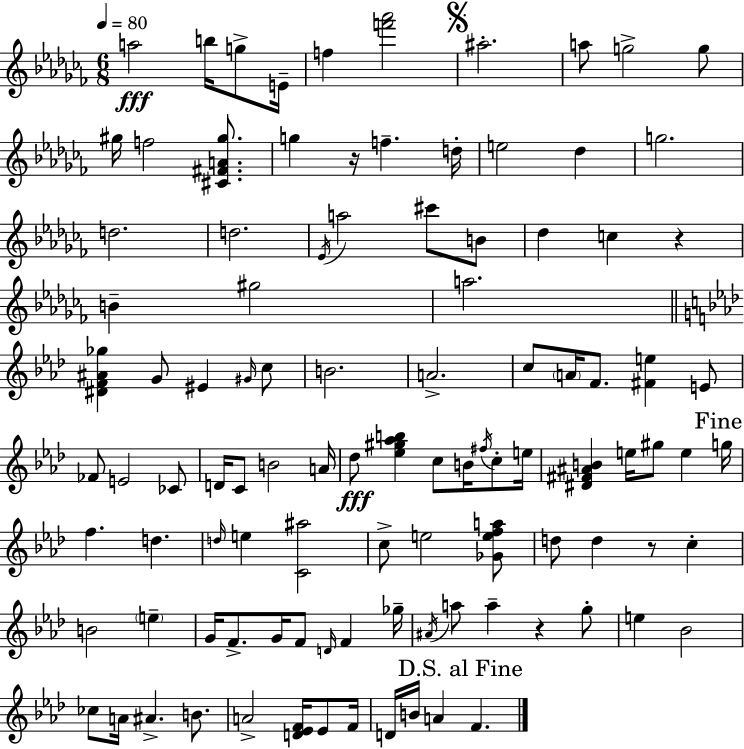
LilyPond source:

{
  \clef treble
  \numericTimeSignature
  \time 6/8
  \key aes \minor
  \tempo 4 = 80
  a''2\fff b''16 g''8-> e'16-- | f''4 <f''' aes'''>2 | \mark \markup { \musicglyph "scripts.segno" } ais''2.-. | a''8 g''2-> g''8 | \break gis''16 f''2 <cis' fis' a' gis''>8. | g''4 r16 f''4.-- d''16-. | e''2 des''4 | g''2. | \break d''2. | d''2. | \acciaccatura { ees'16 } a''2 cis'''8 b'8 | des''4 c''4 r4 | \break b'4-- gis''2 | a''2. | \bar "||" \break \key aes \major <dis' f' ais' ges''>4 g'8 eis'4 \grace { gis'16 } c''8 | b'2. | a'2.-> | c''8 \parenthesize a'16 f'8. <fis' e''>4 e'8 | \break fes'8 e'2 ces'8 | d'16 c'8 b'2 a'16 | des''8\fff <ees'' gis'' aes'' b''>4 c''8 b'16 \acciaccatura { fis''16 } c''8-. e''16 | <dis' fis' ais' b'>4 e''16 gis''8 e''4 g''16 | \break \once \override Score.RehearsalMark.break-visibility = #begin-of-line-invisible \once \override Score.RehearsalMark.self-alignment-X = #RIGHT \mark "Fine" f''4. d''4. | \grace { d''16 } e''4 <c' ais''>2 | c''8-> e''2 <ges' e'' f'' a''>8 | d''8 d''4 r8 c''4-. | \break b'2 \parenthesize e''4-- | g'16 f'8.-> g'16 f'8 \grace { d'16 } f'4 ges''16-- | \acciaccatura { ais'16 } a''8 a''4-- r4 g''8-. | e''4 bes'2 | \break ces''8 a'16 ais'4.-> b'8. | a'2-> <d' ees' f'>16 ees'8 f'16 | d'16 b'16 a'4 f'4. | \once \override Score.RehearsalMark.break-visibility = #begin-of-line-invisible \once \override Score.RehearsalMark.self-alignment-X = #RIGHT \mark "D.S. al Fine" \bar "|."
}